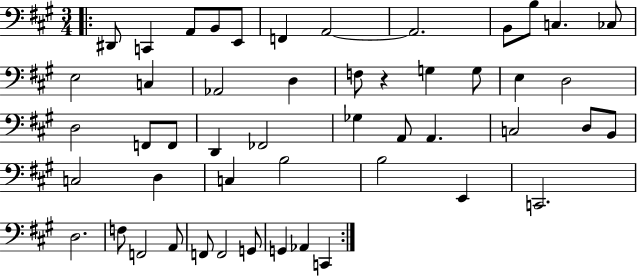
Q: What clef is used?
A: bass